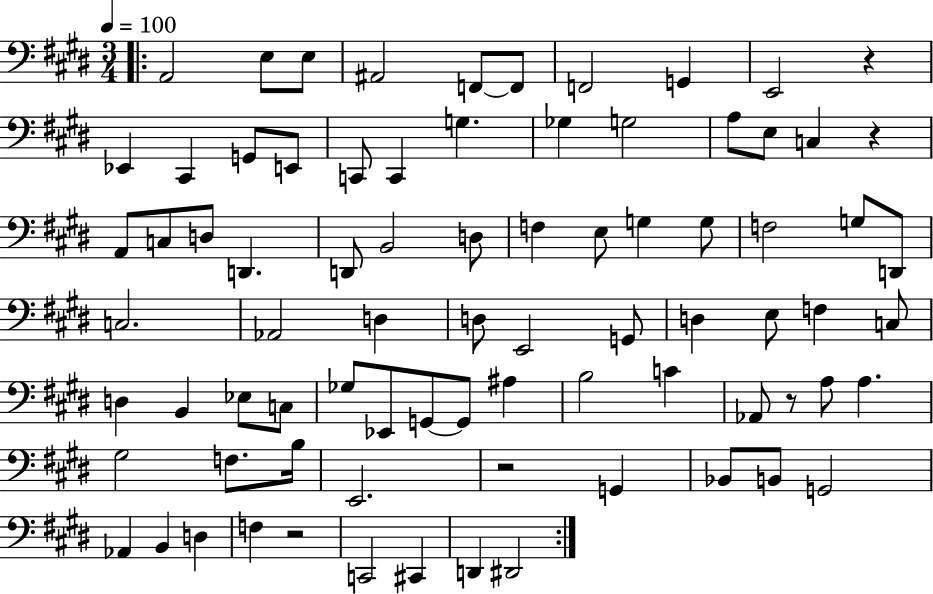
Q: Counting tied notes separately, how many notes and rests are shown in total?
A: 80